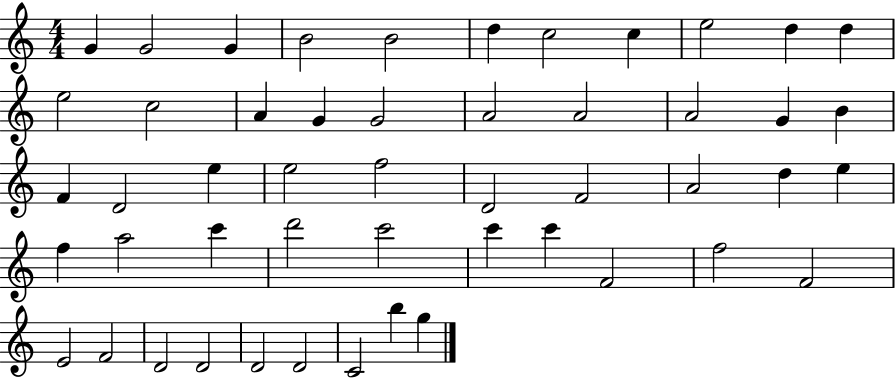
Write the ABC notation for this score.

X:1
T:
M:4/4
L:1/8
K:C
G2 G4 G2 | B4 B4 | d2 c4 c2 | e4 d2 d2 |
e4 c4 | A2 G2 G4 | A4 A4 | A4 G2 B2 |
F2 D4 e2 | e4 f4 | D4 F4 | A4 d2 e2 |
f2 a4 c'2 | d'4 c'4 | c'2 c'2 F4 | f4 F4 |
E4 F4 | D4 D4 | D4 D4 | C4 b2 g2 |]